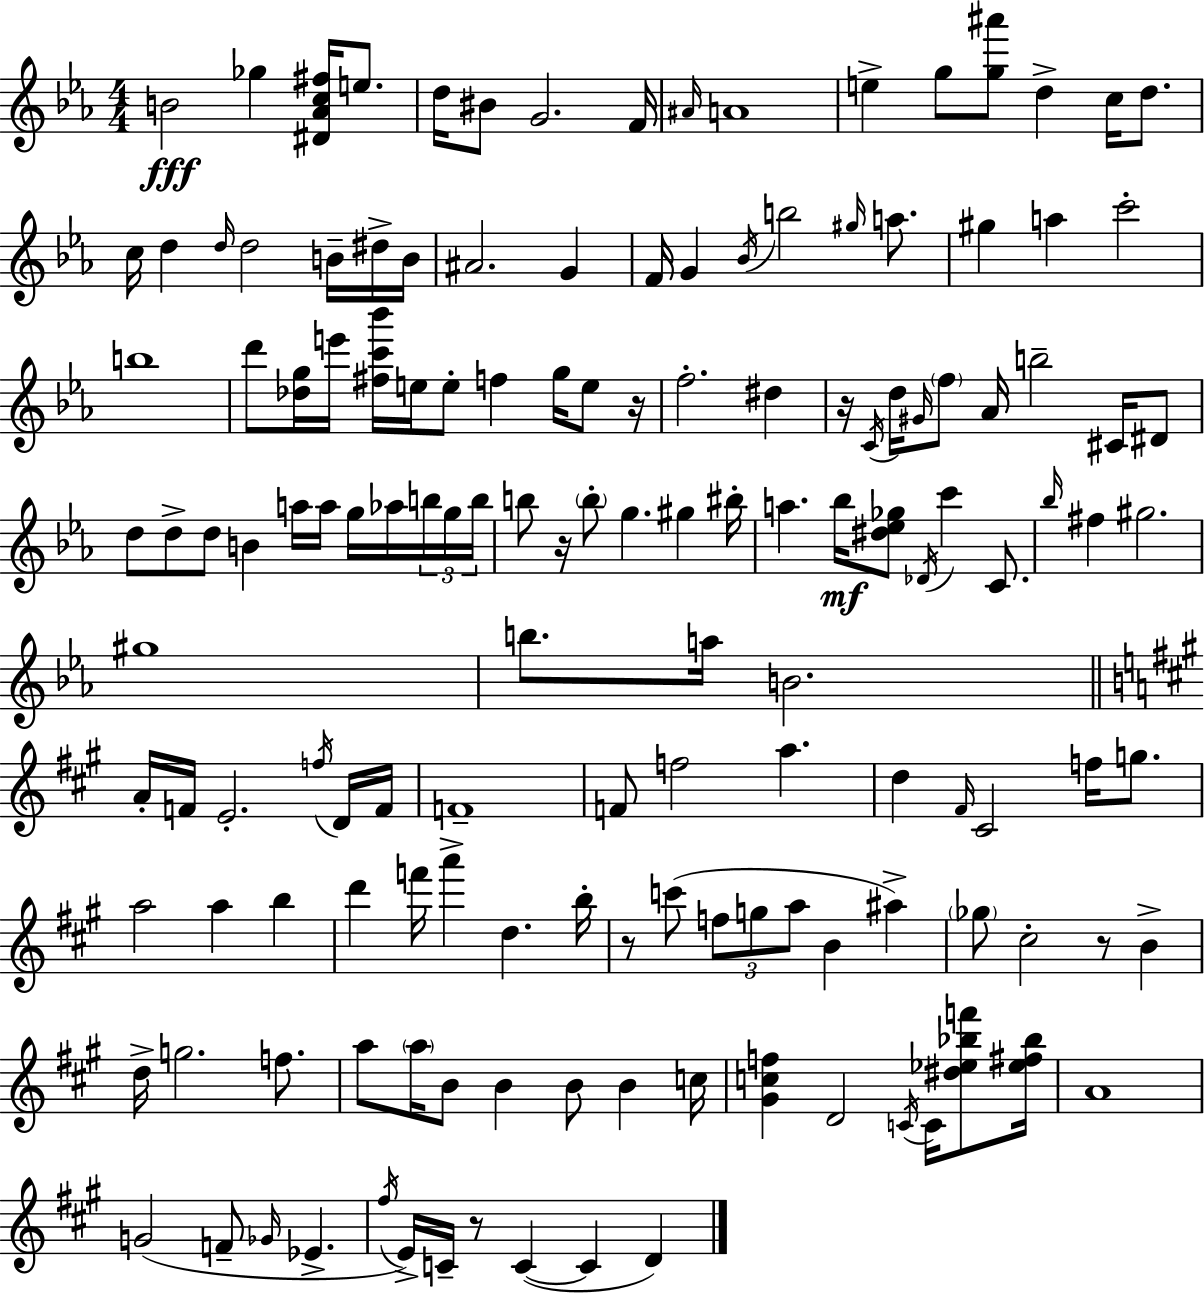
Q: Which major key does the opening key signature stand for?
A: Eb major